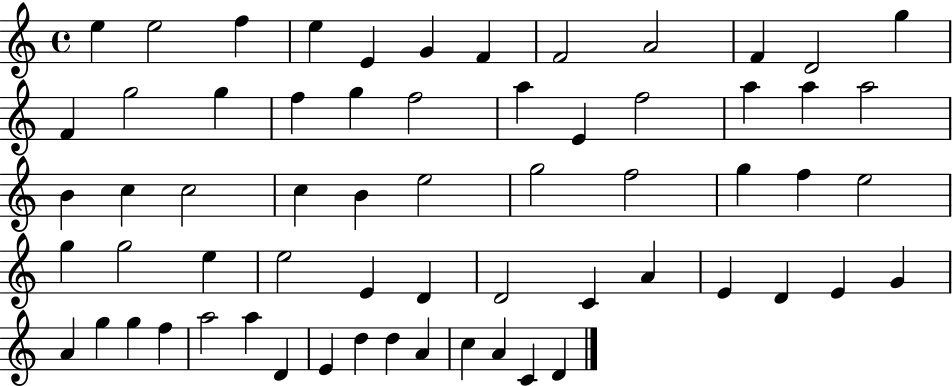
{
  \clef treble
  \time 4/4
  \defaultTimeSignature
  \key c \major
  e''4 e''2 f''4 | e''4 e'4 g'4 f'4 | f'2 a'2 | f'4 d'2 g''4 | \break f'4 g''2 g''4 | f''4 g''4 f''2 | a''4 e'4 f''2 | a''4 a''4 a''2 | \break b'4 c''4 c''2 | c''4 b'4 e''2 | g''2 f''2 | g''4 f''4 e''2 | \break g''4 g''2 e''4 | e''2 e'4 d'4 | d'2 c'4 a'4 | e'4 d'4 e'4 g'4 | \break a'4 g''4 g''4 f''4 | a''2 a''4 d'4 | e'4 d''4 d''4 a'4 | c''4 a'4 c'4 d'4 | \break \bar "|."
}